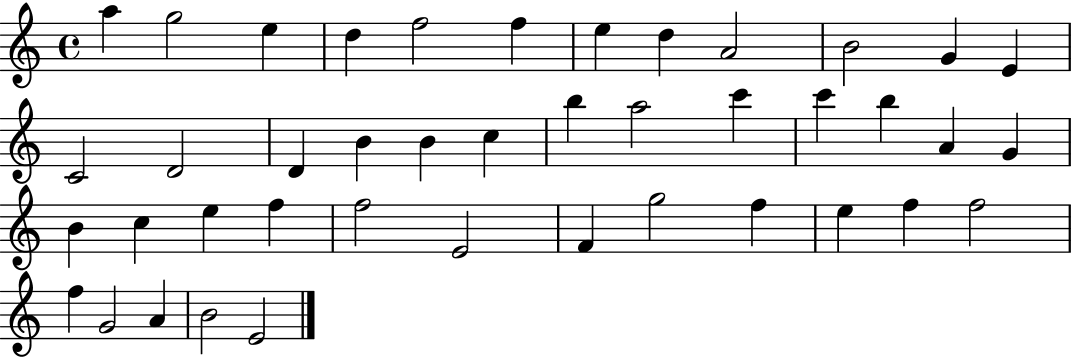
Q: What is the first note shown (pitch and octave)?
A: A5